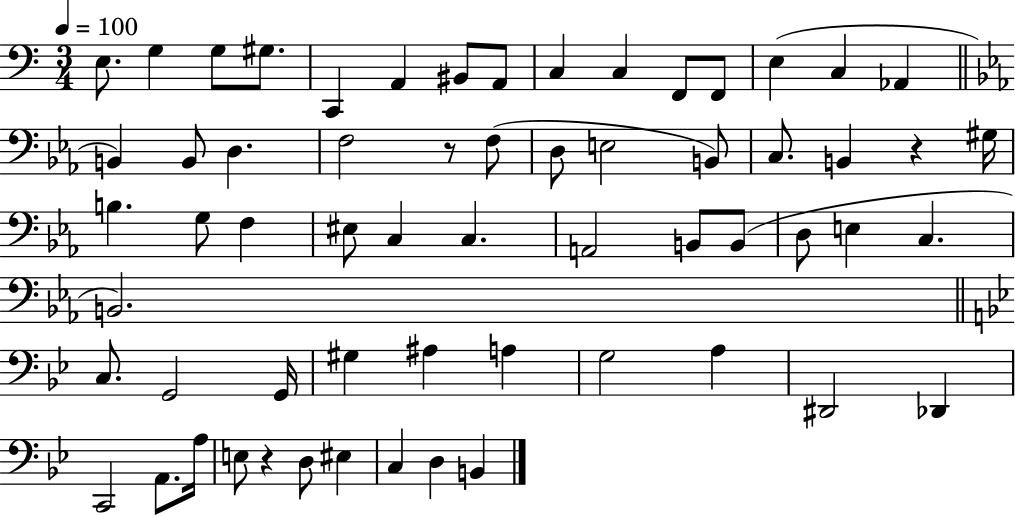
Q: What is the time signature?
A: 3/4